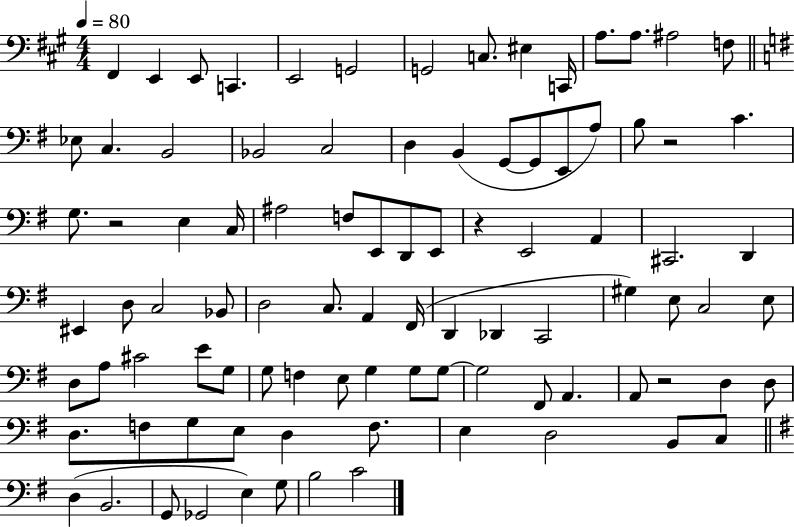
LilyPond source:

{
  \clef bass
  \numericTimeSignature
  \time 4/4
  \key a \major
  \tempo 4 = 80
  fis,4 e,4 e,8 c,4. | e,2 g,2 | g,2 c8. eis4 c,16 | a8. a8. ais2 f8 | \break \bar "||" \break \key g \major ees8 c4. b,2 | bes,2 c2 | d4 b,4( g,8~ g,8 e,8 a8) | b8 r2 c'4. | \break g8. r2 e4 c16 | ais2 f8 e,8 d,8 e,8 | r4 e,2 a,4 | cis,2. d,4 | \break eis,4 d8 c2 bes,8 | d2 c8. a,4 fis,16( | d,4 des,4 c,2 | gis4) e8 c2 e8 | \break d8 a8 cis'2 e'8 g8 | g8 f4 e8 g4 g8 g8~ | g2 fis,8 a,4. | a,8 r2 d4 d8 | \break d8. f8 g8 e8 d4 f8. | e4 d2 b,8 c8 | \bar "||" \break \key g \major d4( b,2. | g,8 ges,2 e4) g8 | b2 c'2 | \bar "|."
}